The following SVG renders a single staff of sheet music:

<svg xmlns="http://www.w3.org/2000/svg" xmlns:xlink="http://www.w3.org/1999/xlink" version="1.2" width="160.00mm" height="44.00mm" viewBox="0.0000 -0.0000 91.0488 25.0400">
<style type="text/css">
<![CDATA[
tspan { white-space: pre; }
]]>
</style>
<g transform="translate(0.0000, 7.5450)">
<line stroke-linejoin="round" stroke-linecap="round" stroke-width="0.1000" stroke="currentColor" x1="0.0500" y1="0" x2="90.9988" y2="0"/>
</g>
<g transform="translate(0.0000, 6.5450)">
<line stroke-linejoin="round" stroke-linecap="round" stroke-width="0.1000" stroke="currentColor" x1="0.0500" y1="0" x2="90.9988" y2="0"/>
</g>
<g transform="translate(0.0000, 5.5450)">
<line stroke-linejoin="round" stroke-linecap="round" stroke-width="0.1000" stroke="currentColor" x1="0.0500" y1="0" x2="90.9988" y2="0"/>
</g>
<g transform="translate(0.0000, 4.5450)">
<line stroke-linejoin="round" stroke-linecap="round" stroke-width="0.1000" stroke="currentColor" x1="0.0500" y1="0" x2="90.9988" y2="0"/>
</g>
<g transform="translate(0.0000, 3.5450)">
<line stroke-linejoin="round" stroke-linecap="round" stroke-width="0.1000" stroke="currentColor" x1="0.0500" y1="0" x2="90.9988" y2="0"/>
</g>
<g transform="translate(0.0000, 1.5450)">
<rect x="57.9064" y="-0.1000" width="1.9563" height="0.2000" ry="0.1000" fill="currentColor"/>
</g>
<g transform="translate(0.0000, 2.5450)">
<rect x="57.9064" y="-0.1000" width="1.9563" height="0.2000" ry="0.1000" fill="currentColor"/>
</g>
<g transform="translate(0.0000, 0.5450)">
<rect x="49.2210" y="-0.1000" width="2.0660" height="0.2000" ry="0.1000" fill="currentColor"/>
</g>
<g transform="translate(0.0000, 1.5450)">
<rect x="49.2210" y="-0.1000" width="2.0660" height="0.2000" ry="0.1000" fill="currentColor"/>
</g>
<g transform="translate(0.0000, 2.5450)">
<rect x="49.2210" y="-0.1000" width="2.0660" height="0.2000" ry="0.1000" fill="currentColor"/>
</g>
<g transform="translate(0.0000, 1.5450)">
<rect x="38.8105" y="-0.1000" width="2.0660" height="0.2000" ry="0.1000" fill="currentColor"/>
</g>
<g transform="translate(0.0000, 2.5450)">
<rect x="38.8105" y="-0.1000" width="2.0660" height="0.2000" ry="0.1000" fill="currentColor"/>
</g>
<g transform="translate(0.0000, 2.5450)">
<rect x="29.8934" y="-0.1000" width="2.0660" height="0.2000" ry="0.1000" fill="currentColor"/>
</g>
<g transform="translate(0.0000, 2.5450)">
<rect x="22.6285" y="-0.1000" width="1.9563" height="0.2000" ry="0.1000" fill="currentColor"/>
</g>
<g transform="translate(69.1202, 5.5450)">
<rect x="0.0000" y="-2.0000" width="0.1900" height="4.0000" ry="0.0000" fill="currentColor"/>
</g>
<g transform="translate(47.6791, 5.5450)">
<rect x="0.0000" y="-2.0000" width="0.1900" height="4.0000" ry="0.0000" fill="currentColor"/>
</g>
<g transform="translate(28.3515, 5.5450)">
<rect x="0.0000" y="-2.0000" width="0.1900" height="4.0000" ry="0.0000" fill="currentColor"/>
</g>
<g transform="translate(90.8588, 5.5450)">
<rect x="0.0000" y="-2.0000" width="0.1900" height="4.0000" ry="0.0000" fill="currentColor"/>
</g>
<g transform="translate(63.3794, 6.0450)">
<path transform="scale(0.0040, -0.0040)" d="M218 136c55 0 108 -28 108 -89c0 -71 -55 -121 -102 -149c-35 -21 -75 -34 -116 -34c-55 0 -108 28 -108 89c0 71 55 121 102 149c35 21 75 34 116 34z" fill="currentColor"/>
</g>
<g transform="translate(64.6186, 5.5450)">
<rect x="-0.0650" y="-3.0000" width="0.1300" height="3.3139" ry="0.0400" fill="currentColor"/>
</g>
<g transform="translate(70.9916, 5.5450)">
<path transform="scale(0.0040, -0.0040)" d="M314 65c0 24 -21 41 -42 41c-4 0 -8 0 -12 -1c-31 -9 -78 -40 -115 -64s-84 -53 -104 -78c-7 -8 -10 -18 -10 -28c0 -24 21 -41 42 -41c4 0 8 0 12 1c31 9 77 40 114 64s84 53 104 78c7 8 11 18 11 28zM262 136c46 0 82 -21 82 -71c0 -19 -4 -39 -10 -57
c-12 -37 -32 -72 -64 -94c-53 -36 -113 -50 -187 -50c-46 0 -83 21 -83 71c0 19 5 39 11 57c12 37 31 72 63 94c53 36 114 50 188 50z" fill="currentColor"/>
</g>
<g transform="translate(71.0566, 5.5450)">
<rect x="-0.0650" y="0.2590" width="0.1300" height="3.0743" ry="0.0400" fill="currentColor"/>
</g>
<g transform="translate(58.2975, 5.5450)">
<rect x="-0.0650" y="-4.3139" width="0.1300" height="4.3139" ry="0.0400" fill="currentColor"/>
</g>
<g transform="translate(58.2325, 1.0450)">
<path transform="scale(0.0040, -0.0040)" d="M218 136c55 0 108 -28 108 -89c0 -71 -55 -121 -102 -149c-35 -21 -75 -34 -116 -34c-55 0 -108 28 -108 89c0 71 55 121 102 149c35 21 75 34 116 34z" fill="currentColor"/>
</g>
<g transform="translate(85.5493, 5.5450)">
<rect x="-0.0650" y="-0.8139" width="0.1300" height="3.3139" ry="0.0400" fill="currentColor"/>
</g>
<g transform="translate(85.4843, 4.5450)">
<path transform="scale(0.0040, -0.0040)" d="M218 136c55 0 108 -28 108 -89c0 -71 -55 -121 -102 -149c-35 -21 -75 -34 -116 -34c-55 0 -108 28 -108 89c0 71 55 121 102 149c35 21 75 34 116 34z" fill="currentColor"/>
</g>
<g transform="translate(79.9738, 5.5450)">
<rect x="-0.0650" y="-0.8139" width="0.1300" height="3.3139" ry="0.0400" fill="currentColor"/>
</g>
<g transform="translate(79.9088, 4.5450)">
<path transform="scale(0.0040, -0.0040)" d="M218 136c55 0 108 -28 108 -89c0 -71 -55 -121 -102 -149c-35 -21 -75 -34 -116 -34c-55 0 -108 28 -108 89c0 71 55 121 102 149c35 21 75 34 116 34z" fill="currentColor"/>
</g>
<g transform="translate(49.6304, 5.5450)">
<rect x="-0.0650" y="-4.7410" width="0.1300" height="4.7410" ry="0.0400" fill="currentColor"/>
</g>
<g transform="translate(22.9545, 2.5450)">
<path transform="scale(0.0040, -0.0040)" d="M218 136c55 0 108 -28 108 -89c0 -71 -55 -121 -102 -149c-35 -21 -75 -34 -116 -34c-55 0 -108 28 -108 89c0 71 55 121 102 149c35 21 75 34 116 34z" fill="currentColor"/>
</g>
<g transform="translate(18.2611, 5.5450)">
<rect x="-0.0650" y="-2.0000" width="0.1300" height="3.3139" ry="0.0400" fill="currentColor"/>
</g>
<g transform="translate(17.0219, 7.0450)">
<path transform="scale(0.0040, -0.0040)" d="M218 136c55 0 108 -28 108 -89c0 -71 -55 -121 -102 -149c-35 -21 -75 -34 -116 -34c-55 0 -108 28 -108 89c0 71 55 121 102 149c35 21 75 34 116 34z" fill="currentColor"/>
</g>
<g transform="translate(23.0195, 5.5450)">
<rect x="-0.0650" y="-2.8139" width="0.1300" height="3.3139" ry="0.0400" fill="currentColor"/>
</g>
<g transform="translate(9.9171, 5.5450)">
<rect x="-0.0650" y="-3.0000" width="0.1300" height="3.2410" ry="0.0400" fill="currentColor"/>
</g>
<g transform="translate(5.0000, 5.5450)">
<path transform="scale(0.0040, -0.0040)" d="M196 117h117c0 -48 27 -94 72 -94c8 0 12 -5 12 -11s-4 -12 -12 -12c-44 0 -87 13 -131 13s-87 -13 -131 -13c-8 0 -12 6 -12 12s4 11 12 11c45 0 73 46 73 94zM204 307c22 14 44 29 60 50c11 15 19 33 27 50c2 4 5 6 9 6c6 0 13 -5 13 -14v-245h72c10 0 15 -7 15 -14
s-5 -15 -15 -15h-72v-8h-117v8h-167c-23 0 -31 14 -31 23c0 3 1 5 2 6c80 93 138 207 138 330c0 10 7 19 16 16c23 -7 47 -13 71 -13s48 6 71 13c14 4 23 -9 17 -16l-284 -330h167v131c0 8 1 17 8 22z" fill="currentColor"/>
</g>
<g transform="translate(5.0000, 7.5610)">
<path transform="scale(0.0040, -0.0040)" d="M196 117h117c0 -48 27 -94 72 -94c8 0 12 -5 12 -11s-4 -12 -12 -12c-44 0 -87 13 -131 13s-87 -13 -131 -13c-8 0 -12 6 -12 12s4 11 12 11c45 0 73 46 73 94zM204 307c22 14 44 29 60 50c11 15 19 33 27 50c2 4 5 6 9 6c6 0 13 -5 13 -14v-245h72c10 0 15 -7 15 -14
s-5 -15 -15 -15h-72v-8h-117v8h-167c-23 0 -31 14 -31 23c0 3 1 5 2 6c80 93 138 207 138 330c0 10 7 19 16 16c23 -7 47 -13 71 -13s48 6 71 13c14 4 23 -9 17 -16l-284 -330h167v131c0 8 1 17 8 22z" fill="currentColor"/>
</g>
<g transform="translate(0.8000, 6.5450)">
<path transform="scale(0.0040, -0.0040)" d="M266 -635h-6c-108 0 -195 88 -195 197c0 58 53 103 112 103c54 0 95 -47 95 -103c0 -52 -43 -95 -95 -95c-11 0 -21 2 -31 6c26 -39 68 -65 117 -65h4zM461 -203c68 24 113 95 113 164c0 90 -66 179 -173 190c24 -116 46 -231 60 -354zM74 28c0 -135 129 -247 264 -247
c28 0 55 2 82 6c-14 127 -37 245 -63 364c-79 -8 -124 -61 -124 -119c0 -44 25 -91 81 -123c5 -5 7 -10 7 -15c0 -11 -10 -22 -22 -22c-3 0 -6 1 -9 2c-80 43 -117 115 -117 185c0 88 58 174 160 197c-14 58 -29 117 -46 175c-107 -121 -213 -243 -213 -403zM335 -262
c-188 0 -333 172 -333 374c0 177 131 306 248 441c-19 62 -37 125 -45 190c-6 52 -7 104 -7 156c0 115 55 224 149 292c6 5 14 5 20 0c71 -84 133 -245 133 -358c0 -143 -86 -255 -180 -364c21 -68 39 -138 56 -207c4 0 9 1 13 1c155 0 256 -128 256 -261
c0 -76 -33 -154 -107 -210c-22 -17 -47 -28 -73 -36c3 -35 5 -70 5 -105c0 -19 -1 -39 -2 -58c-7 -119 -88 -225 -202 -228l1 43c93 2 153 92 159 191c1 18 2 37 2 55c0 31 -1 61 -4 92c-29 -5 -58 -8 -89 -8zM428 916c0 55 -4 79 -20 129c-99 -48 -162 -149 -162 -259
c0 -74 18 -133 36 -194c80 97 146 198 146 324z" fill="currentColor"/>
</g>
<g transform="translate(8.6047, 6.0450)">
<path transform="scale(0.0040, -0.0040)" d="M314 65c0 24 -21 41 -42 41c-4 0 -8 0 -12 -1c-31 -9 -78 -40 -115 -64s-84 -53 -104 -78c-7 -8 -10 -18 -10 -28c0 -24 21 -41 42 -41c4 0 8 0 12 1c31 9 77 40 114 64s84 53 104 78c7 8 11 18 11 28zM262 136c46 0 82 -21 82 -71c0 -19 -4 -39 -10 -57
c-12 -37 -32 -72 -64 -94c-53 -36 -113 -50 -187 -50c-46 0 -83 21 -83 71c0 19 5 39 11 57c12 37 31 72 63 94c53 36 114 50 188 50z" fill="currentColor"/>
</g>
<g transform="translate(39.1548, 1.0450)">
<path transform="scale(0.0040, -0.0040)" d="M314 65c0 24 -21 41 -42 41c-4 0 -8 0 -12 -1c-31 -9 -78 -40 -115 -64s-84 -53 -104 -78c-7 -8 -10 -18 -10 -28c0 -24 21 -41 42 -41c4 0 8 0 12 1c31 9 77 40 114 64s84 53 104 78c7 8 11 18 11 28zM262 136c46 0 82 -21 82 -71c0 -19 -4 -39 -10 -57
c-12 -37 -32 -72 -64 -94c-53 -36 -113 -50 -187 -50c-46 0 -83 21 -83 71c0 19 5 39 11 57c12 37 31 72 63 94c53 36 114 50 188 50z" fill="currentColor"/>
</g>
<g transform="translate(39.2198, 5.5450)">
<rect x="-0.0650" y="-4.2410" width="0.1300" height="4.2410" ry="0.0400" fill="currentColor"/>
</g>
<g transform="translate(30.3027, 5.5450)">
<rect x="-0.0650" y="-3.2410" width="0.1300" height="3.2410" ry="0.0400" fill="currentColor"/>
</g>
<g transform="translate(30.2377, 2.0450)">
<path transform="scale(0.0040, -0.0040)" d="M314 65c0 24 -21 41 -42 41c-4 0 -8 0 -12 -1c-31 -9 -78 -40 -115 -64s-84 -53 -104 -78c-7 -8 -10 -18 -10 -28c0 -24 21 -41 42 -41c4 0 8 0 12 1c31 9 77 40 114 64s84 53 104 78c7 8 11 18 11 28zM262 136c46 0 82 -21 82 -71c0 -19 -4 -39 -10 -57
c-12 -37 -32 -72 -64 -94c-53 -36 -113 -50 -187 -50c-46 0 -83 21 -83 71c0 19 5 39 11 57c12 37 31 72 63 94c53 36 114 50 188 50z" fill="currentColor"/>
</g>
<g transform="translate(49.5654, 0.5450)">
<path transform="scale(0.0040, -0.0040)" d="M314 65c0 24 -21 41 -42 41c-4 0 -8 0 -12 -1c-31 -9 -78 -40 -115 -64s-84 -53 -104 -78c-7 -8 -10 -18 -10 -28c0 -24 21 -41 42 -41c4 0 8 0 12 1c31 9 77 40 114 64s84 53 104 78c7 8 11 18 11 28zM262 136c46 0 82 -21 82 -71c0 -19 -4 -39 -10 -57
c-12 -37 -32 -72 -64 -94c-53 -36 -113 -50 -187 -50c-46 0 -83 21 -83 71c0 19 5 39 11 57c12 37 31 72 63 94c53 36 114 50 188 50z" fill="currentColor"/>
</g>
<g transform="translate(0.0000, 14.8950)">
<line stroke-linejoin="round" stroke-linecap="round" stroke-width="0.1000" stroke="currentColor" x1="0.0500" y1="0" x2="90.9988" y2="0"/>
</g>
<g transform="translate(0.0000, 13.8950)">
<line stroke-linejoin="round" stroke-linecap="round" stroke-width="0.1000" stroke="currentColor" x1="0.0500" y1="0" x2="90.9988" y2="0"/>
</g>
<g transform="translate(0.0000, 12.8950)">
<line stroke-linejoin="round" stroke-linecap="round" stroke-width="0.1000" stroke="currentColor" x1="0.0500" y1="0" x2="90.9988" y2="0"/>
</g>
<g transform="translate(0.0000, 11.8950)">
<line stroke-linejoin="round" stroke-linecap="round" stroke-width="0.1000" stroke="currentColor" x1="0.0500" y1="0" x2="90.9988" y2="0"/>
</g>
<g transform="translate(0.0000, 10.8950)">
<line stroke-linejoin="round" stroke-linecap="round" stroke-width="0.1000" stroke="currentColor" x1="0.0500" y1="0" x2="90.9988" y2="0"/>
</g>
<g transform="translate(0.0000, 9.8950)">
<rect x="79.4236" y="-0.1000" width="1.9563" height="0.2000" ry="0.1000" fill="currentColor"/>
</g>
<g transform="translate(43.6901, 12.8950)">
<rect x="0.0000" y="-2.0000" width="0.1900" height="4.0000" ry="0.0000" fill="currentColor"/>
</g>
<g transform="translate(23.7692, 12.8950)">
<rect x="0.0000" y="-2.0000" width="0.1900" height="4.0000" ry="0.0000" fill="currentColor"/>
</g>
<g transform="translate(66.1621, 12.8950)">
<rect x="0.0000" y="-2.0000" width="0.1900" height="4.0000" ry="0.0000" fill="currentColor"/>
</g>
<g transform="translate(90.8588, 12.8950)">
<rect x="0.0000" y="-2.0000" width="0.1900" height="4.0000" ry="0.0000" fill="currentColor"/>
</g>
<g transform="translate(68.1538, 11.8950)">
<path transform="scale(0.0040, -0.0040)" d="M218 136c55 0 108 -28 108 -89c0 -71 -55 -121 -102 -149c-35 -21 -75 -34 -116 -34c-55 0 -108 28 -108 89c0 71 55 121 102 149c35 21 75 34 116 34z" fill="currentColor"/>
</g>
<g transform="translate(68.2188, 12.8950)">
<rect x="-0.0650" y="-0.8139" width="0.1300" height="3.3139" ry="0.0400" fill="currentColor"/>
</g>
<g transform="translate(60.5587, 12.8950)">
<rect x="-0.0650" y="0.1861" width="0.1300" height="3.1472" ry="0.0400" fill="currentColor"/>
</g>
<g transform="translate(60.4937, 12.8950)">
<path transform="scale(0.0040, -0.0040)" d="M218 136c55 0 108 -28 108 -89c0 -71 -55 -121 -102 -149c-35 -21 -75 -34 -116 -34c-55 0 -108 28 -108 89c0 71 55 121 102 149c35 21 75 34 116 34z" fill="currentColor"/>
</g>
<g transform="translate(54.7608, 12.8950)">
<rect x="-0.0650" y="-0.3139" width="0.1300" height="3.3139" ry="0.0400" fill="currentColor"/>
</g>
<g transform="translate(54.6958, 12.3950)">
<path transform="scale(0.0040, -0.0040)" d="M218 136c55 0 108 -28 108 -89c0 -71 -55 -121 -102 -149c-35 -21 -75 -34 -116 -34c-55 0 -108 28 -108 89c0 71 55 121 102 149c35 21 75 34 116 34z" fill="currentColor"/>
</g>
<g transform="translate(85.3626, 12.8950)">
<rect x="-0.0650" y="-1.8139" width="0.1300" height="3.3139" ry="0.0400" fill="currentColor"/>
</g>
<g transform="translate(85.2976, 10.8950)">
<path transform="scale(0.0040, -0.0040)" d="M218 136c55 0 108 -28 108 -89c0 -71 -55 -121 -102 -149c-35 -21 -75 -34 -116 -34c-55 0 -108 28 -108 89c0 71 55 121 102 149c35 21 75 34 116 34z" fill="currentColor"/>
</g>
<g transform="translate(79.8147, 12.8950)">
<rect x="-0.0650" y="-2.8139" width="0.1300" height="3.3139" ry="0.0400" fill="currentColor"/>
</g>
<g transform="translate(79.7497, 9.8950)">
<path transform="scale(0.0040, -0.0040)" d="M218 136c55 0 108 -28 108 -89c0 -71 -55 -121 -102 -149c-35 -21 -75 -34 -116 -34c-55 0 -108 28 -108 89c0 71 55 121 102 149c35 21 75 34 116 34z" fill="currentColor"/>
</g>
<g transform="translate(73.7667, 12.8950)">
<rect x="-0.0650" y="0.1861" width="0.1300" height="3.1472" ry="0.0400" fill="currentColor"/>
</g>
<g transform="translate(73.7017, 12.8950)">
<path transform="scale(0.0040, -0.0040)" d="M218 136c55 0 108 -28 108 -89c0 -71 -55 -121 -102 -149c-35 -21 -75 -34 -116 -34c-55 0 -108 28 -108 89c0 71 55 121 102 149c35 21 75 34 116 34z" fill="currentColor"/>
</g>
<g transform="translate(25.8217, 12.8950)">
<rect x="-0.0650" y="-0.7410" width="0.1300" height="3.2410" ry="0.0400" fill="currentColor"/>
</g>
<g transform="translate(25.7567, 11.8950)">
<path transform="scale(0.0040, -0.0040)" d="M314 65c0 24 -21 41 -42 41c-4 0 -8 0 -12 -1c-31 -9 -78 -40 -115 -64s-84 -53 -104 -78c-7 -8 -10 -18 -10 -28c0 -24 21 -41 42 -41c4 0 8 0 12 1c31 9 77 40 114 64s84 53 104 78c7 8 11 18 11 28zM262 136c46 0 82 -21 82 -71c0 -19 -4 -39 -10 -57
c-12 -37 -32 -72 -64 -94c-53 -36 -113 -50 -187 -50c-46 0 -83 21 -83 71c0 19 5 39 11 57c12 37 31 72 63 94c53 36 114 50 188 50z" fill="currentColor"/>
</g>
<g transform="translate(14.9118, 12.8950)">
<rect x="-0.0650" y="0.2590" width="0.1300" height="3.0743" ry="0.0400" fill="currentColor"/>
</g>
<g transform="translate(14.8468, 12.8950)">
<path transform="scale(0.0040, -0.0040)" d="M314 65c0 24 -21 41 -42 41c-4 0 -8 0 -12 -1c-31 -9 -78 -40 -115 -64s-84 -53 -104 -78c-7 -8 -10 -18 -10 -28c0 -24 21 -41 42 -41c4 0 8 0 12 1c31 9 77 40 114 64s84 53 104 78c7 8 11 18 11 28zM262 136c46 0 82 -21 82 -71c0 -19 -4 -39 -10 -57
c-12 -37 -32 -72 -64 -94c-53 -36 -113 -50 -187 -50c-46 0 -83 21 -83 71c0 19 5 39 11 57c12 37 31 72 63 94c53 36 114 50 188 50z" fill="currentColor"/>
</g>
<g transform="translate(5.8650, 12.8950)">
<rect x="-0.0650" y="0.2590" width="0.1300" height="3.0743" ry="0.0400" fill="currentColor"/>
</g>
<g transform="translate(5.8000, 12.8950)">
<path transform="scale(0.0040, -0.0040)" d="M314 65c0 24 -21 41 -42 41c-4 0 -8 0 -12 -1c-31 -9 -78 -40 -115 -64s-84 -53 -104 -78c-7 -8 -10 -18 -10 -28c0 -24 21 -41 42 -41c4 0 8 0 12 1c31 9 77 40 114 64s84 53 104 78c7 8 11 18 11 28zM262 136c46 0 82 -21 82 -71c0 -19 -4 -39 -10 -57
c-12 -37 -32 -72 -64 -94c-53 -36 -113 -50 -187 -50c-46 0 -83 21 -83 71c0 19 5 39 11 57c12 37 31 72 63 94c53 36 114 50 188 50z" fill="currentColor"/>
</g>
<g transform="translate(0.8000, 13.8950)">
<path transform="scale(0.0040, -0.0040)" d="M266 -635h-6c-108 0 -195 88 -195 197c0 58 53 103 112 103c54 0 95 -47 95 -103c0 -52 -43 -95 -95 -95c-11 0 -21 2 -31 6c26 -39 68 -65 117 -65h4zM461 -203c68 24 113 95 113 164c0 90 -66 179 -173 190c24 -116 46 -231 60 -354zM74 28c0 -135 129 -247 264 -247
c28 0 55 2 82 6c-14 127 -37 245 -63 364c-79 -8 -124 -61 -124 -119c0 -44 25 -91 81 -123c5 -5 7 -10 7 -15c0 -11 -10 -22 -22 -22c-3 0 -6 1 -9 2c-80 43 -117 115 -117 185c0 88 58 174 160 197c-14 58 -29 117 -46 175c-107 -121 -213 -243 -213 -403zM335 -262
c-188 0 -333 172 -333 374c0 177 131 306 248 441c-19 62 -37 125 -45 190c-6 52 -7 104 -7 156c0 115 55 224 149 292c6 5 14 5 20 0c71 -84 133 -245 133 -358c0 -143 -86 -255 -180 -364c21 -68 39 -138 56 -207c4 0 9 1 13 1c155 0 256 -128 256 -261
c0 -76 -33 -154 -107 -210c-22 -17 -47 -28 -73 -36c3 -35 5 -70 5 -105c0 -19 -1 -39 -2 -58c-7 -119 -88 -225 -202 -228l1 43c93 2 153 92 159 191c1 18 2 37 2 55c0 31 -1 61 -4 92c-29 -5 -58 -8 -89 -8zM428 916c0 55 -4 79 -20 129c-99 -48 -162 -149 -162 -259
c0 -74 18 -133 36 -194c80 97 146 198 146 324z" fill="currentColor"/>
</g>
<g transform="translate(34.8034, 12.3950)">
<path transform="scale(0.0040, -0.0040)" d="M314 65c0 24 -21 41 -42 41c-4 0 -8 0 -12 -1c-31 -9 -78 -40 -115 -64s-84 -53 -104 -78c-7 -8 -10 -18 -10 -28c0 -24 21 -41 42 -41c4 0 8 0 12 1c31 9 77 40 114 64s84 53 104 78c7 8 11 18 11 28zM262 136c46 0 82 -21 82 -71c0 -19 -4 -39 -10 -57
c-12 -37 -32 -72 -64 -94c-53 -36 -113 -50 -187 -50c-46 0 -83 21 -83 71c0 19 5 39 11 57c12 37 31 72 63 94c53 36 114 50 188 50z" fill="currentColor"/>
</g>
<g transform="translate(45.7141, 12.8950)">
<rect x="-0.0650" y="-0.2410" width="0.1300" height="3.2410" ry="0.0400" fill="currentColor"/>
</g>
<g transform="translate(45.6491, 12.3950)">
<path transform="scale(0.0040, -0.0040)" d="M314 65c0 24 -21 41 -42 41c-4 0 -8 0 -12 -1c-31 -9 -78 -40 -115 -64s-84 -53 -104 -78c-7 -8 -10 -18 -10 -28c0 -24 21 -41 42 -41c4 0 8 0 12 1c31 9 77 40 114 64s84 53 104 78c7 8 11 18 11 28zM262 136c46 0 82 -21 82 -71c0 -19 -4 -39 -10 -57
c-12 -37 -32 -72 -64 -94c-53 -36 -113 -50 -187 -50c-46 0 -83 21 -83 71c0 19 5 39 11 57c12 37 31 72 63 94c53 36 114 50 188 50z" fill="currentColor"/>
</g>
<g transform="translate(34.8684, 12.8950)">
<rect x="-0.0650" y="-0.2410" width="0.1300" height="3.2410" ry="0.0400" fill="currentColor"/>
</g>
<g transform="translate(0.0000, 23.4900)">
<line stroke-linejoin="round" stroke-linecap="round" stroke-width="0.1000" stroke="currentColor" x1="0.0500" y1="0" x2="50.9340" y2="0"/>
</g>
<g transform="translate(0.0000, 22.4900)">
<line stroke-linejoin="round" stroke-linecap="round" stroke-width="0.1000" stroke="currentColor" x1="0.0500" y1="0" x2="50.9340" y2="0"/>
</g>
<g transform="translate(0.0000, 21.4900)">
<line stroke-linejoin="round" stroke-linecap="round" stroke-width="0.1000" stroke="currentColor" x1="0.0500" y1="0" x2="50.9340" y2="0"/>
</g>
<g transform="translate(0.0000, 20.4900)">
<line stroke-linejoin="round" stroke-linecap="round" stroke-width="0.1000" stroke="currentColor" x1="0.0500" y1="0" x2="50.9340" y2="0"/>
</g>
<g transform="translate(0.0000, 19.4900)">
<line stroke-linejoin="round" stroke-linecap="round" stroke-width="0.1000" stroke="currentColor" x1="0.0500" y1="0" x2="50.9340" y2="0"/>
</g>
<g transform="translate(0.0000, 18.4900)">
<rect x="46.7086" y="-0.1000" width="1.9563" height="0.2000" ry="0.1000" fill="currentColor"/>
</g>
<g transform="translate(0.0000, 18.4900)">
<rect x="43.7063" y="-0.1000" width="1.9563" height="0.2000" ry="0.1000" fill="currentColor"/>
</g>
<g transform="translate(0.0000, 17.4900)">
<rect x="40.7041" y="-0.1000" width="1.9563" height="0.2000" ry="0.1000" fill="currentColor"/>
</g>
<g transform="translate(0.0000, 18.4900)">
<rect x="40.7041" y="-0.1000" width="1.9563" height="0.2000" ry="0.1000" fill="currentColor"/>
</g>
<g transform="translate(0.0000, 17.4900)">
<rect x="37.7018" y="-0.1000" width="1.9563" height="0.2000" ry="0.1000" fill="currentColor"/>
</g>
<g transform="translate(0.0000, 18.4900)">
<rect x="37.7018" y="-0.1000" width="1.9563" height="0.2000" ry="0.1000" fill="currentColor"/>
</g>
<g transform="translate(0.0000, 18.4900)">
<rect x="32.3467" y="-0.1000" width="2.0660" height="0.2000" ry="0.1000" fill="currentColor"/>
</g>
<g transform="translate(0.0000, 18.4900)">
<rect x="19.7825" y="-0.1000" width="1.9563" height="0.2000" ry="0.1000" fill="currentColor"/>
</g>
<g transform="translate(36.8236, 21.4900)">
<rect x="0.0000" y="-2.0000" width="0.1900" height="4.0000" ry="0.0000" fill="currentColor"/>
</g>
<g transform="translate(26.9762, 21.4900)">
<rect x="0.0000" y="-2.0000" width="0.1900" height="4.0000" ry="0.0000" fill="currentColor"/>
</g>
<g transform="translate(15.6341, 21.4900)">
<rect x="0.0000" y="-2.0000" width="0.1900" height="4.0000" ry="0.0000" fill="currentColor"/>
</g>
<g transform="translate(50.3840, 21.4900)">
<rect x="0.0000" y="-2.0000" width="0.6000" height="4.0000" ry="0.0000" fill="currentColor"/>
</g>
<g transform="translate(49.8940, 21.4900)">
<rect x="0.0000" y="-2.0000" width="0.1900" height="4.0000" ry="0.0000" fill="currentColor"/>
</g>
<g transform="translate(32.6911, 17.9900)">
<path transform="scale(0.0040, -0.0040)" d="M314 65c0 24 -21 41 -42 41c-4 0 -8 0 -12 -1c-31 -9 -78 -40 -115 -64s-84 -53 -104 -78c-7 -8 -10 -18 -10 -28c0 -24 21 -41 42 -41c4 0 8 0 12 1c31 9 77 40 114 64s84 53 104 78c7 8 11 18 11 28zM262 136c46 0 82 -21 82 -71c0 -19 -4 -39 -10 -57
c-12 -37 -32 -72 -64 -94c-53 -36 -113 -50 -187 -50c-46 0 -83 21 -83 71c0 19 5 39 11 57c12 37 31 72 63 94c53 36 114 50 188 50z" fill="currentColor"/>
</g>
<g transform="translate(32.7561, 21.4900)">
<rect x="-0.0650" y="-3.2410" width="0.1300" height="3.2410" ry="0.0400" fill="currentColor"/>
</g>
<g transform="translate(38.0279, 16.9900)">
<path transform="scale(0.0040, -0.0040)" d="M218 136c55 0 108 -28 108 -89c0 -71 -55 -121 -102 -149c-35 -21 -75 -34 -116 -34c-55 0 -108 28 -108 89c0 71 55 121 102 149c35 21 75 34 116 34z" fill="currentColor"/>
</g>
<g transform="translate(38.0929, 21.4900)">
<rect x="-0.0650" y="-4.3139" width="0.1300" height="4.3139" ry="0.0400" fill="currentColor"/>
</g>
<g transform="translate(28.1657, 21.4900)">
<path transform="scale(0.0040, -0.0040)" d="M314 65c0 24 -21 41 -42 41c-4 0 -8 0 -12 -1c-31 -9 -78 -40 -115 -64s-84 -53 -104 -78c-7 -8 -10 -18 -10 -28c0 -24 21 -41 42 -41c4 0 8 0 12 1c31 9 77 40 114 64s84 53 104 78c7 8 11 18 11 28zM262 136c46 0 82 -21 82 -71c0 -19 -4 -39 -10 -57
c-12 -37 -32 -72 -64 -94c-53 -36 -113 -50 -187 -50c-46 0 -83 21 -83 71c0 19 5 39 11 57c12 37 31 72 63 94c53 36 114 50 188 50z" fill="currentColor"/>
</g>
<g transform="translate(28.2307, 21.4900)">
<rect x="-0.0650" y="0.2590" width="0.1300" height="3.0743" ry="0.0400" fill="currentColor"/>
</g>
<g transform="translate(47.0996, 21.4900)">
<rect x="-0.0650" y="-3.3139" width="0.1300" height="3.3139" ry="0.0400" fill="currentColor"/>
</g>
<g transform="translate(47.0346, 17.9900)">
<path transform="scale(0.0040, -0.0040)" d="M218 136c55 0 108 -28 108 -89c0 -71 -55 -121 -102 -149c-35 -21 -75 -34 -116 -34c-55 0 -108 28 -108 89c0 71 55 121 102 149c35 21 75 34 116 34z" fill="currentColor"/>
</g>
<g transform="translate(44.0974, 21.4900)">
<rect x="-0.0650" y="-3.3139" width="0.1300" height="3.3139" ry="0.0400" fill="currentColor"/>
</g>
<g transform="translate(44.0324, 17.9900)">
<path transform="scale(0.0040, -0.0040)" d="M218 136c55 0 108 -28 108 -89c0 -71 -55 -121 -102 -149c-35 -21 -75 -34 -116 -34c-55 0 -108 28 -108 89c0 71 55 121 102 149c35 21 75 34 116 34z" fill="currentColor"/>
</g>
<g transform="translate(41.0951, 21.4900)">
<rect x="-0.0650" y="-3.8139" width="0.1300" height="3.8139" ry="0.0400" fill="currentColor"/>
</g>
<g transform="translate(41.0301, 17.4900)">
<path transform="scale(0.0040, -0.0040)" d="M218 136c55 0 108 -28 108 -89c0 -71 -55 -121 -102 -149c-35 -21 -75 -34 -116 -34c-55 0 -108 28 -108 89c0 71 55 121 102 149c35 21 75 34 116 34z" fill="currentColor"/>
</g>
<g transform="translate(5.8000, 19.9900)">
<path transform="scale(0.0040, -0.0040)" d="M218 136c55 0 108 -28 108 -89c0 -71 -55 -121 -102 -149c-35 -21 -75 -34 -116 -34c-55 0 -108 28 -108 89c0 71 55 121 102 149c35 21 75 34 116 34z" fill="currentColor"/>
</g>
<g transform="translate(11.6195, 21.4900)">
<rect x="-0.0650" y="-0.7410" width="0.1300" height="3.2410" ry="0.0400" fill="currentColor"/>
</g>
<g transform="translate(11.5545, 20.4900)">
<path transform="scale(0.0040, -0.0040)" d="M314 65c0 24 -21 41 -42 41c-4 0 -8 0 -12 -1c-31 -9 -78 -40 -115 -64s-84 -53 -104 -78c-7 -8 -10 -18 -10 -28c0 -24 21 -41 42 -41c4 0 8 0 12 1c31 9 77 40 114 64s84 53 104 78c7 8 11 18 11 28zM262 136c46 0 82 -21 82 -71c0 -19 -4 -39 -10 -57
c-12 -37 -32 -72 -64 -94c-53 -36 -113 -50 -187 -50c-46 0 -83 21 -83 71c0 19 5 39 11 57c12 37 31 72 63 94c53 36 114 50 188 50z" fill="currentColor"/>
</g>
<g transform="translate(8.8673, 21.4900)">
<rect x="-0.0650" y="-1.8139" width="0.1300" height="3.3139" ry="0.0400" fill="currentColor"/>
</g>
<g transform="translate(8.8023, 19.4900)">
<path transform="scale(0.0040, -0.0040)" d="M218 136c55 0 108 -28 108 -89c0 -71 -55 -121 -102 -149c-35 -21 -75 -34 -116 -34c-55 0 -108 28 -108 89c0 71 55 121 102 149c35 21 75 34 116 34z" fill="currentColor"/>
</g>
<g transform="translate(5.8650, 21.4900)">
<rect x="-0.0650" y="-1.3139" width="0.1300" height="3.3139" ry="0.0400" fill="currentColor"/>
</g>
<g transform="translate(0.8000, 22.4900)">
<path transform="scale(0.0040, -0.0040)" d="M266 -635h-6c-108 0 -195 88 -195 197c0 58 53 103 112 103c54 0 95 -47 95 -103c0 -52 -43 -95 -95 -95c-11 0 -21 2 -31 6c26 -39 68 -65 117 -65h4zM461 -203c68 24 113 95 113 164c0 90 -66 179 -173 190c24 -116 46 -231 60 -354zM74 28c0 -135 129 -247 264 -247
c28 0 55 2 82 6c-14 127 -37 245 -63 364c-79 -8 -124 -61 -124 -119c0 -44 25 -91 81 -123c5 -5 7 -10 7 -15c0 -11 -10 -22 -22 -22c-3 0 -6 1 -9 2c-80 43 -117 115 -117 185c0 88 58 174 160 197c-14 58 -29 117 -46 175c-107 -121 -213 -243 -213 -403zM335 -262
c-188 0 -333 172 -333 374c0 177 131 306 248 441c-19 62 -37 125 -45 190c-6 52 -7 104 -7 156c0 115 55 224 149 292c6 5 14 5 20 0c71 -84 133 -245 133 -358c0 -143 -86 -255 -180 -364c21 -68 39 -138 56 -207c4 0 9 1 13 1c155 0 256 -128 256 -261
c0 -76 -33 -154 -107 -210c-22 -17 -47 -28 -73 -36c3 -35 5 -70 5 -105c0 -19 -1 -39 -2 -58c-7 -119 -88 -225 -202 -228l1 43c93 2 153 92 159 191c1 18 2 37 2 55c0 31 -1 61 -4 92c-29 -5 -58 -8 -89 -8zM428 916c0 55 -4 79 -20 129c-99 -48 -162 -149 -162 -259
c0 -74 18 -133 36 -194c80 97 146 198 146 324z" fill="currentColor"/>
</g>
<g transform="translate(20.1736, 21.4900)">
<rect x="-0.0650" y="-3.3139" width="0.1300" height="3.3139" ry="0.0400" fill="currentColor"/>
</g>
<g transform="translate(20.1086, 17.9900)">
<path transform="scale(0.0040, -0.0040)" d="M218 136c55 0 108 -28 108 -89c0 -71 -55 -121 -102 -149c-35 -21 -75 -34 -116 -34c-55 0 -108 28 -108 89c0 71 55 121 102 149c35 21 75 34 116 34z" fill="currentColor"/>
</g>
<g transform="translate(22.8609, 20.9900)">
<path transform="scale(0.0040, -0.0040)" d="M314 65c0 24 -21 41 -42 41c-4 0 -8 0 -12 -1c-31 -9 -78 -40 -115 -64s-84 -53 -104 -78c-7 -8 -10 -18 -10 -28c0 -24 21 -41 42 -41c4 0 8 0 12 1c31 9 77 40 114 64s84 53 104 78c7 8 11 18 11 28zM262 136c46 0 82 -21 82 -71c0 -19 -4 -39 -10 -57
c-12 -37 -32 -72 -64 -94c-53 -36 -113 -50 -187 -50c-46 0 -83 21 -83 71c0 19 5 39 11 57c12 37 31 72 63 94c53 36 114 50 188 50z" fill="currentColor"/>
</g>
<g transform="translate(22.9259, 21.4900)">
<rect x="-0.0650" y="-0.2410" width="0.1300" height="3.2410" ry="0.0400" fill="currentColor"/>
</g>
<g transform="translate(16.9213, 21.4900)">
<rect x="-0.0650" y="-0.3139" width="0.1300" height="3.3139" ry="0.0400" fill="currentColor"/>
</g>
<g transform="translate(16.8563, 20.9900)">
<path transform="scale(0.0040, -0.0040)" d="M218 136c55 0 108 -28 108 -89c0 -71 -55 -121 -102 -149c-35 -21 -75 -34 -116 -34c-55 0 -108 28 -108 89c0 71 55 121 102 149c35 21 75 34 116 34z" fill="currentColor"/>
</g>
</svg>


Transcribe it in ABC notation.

X:1
T:
M:4/4
L:1/8
K:C
A4 F2 a2 | b4 d'4 | e'4 d'2 A2 | B4 d2 d2 |
B4 B4 | d4 c4 | c4 c2 B2 | d2 B2 a2 f2 |
e2 f2 d4 | c2 b2 c4 | B4 b4 | d'2 c'2 b2 b2 |]